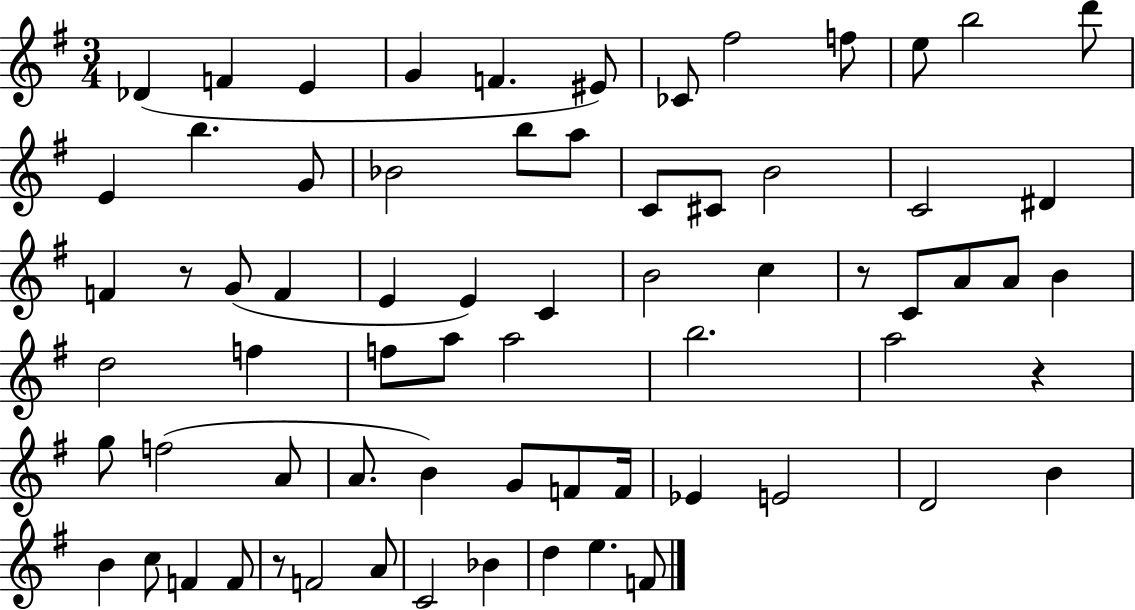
{
  \clef treble
  \numericTimeSignature
  \time 3/4
  \key g \major
  des'4( f'4 e'4 | g'4 f'4. eis'8) | ces'8 fis''2 f''8 | e''8 b''2 d'''8 | \break e'4 b''4. g'8 | bes'2 b''8 a''8 | c'8 cis'8 b'2 | c'2 dis'4 | \break f'4 r8 g'8( f'4 | e'4 e'4) c'4 | b'2 c''4 | r8 c'8 a'8 a'8 b'4 | \break d''2 f''4 | f''8 a''8 a''2 | b''2. | a''2 r4 | \break g''8 f''2( a'8 | a'8. b'4) g'8 f'8 f'16 | ees'4 e'2 | d'2 b'4 | \break b'4 c''8 f'4 f'8 | r8 f'2 a'8 | c'2 bes'4 | d''4 e''4. f'8 | \break \bar "|."
}